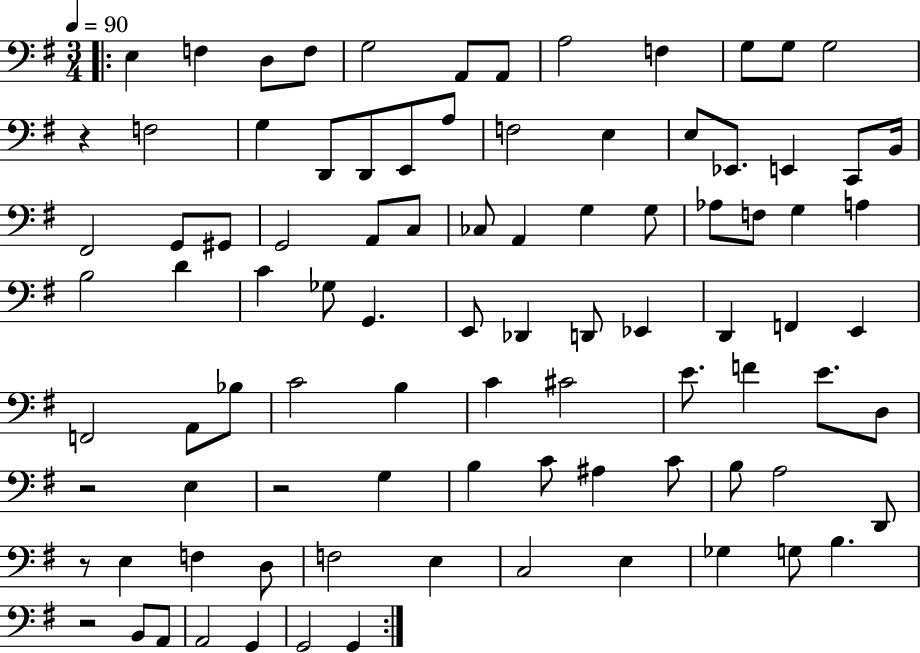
E3/q F3/q D3/e F3/e G3/h A2/e A2/e A3/h F3/q G3/e G3/e G3/h R/q F3/h G3/q D2/e D2/e E2/e A3/e F3/h E3/q E3/e Eb2/e. E2/q C2/e B2/s F#2/h G2/e G#2/e G2/h A2/e C3/e Cb3/e A2/q G3/q G3/e Ab3/e F3/e G3/q A3/q B3/h D4/q C4/q Gb3/e G2/q. E2/e Db2/q D2/e Eb2/q D2/q F2/q E2/q F2/h A2/e Bb3/e C4/h B3/q C4/q C#4/h E4/e. F4/q E4/e. D3/e R/h E3/q R/h G3/q B3/q C4/e A#3/q C4/e B3/e A3/h D2/e R/e E3/q F3/q D3/e F3/h E3/q C3/h E3/q Gb3/q G3/e B3/q. R/h B2/e A2/e A2/h G2/q G2/h G2/q